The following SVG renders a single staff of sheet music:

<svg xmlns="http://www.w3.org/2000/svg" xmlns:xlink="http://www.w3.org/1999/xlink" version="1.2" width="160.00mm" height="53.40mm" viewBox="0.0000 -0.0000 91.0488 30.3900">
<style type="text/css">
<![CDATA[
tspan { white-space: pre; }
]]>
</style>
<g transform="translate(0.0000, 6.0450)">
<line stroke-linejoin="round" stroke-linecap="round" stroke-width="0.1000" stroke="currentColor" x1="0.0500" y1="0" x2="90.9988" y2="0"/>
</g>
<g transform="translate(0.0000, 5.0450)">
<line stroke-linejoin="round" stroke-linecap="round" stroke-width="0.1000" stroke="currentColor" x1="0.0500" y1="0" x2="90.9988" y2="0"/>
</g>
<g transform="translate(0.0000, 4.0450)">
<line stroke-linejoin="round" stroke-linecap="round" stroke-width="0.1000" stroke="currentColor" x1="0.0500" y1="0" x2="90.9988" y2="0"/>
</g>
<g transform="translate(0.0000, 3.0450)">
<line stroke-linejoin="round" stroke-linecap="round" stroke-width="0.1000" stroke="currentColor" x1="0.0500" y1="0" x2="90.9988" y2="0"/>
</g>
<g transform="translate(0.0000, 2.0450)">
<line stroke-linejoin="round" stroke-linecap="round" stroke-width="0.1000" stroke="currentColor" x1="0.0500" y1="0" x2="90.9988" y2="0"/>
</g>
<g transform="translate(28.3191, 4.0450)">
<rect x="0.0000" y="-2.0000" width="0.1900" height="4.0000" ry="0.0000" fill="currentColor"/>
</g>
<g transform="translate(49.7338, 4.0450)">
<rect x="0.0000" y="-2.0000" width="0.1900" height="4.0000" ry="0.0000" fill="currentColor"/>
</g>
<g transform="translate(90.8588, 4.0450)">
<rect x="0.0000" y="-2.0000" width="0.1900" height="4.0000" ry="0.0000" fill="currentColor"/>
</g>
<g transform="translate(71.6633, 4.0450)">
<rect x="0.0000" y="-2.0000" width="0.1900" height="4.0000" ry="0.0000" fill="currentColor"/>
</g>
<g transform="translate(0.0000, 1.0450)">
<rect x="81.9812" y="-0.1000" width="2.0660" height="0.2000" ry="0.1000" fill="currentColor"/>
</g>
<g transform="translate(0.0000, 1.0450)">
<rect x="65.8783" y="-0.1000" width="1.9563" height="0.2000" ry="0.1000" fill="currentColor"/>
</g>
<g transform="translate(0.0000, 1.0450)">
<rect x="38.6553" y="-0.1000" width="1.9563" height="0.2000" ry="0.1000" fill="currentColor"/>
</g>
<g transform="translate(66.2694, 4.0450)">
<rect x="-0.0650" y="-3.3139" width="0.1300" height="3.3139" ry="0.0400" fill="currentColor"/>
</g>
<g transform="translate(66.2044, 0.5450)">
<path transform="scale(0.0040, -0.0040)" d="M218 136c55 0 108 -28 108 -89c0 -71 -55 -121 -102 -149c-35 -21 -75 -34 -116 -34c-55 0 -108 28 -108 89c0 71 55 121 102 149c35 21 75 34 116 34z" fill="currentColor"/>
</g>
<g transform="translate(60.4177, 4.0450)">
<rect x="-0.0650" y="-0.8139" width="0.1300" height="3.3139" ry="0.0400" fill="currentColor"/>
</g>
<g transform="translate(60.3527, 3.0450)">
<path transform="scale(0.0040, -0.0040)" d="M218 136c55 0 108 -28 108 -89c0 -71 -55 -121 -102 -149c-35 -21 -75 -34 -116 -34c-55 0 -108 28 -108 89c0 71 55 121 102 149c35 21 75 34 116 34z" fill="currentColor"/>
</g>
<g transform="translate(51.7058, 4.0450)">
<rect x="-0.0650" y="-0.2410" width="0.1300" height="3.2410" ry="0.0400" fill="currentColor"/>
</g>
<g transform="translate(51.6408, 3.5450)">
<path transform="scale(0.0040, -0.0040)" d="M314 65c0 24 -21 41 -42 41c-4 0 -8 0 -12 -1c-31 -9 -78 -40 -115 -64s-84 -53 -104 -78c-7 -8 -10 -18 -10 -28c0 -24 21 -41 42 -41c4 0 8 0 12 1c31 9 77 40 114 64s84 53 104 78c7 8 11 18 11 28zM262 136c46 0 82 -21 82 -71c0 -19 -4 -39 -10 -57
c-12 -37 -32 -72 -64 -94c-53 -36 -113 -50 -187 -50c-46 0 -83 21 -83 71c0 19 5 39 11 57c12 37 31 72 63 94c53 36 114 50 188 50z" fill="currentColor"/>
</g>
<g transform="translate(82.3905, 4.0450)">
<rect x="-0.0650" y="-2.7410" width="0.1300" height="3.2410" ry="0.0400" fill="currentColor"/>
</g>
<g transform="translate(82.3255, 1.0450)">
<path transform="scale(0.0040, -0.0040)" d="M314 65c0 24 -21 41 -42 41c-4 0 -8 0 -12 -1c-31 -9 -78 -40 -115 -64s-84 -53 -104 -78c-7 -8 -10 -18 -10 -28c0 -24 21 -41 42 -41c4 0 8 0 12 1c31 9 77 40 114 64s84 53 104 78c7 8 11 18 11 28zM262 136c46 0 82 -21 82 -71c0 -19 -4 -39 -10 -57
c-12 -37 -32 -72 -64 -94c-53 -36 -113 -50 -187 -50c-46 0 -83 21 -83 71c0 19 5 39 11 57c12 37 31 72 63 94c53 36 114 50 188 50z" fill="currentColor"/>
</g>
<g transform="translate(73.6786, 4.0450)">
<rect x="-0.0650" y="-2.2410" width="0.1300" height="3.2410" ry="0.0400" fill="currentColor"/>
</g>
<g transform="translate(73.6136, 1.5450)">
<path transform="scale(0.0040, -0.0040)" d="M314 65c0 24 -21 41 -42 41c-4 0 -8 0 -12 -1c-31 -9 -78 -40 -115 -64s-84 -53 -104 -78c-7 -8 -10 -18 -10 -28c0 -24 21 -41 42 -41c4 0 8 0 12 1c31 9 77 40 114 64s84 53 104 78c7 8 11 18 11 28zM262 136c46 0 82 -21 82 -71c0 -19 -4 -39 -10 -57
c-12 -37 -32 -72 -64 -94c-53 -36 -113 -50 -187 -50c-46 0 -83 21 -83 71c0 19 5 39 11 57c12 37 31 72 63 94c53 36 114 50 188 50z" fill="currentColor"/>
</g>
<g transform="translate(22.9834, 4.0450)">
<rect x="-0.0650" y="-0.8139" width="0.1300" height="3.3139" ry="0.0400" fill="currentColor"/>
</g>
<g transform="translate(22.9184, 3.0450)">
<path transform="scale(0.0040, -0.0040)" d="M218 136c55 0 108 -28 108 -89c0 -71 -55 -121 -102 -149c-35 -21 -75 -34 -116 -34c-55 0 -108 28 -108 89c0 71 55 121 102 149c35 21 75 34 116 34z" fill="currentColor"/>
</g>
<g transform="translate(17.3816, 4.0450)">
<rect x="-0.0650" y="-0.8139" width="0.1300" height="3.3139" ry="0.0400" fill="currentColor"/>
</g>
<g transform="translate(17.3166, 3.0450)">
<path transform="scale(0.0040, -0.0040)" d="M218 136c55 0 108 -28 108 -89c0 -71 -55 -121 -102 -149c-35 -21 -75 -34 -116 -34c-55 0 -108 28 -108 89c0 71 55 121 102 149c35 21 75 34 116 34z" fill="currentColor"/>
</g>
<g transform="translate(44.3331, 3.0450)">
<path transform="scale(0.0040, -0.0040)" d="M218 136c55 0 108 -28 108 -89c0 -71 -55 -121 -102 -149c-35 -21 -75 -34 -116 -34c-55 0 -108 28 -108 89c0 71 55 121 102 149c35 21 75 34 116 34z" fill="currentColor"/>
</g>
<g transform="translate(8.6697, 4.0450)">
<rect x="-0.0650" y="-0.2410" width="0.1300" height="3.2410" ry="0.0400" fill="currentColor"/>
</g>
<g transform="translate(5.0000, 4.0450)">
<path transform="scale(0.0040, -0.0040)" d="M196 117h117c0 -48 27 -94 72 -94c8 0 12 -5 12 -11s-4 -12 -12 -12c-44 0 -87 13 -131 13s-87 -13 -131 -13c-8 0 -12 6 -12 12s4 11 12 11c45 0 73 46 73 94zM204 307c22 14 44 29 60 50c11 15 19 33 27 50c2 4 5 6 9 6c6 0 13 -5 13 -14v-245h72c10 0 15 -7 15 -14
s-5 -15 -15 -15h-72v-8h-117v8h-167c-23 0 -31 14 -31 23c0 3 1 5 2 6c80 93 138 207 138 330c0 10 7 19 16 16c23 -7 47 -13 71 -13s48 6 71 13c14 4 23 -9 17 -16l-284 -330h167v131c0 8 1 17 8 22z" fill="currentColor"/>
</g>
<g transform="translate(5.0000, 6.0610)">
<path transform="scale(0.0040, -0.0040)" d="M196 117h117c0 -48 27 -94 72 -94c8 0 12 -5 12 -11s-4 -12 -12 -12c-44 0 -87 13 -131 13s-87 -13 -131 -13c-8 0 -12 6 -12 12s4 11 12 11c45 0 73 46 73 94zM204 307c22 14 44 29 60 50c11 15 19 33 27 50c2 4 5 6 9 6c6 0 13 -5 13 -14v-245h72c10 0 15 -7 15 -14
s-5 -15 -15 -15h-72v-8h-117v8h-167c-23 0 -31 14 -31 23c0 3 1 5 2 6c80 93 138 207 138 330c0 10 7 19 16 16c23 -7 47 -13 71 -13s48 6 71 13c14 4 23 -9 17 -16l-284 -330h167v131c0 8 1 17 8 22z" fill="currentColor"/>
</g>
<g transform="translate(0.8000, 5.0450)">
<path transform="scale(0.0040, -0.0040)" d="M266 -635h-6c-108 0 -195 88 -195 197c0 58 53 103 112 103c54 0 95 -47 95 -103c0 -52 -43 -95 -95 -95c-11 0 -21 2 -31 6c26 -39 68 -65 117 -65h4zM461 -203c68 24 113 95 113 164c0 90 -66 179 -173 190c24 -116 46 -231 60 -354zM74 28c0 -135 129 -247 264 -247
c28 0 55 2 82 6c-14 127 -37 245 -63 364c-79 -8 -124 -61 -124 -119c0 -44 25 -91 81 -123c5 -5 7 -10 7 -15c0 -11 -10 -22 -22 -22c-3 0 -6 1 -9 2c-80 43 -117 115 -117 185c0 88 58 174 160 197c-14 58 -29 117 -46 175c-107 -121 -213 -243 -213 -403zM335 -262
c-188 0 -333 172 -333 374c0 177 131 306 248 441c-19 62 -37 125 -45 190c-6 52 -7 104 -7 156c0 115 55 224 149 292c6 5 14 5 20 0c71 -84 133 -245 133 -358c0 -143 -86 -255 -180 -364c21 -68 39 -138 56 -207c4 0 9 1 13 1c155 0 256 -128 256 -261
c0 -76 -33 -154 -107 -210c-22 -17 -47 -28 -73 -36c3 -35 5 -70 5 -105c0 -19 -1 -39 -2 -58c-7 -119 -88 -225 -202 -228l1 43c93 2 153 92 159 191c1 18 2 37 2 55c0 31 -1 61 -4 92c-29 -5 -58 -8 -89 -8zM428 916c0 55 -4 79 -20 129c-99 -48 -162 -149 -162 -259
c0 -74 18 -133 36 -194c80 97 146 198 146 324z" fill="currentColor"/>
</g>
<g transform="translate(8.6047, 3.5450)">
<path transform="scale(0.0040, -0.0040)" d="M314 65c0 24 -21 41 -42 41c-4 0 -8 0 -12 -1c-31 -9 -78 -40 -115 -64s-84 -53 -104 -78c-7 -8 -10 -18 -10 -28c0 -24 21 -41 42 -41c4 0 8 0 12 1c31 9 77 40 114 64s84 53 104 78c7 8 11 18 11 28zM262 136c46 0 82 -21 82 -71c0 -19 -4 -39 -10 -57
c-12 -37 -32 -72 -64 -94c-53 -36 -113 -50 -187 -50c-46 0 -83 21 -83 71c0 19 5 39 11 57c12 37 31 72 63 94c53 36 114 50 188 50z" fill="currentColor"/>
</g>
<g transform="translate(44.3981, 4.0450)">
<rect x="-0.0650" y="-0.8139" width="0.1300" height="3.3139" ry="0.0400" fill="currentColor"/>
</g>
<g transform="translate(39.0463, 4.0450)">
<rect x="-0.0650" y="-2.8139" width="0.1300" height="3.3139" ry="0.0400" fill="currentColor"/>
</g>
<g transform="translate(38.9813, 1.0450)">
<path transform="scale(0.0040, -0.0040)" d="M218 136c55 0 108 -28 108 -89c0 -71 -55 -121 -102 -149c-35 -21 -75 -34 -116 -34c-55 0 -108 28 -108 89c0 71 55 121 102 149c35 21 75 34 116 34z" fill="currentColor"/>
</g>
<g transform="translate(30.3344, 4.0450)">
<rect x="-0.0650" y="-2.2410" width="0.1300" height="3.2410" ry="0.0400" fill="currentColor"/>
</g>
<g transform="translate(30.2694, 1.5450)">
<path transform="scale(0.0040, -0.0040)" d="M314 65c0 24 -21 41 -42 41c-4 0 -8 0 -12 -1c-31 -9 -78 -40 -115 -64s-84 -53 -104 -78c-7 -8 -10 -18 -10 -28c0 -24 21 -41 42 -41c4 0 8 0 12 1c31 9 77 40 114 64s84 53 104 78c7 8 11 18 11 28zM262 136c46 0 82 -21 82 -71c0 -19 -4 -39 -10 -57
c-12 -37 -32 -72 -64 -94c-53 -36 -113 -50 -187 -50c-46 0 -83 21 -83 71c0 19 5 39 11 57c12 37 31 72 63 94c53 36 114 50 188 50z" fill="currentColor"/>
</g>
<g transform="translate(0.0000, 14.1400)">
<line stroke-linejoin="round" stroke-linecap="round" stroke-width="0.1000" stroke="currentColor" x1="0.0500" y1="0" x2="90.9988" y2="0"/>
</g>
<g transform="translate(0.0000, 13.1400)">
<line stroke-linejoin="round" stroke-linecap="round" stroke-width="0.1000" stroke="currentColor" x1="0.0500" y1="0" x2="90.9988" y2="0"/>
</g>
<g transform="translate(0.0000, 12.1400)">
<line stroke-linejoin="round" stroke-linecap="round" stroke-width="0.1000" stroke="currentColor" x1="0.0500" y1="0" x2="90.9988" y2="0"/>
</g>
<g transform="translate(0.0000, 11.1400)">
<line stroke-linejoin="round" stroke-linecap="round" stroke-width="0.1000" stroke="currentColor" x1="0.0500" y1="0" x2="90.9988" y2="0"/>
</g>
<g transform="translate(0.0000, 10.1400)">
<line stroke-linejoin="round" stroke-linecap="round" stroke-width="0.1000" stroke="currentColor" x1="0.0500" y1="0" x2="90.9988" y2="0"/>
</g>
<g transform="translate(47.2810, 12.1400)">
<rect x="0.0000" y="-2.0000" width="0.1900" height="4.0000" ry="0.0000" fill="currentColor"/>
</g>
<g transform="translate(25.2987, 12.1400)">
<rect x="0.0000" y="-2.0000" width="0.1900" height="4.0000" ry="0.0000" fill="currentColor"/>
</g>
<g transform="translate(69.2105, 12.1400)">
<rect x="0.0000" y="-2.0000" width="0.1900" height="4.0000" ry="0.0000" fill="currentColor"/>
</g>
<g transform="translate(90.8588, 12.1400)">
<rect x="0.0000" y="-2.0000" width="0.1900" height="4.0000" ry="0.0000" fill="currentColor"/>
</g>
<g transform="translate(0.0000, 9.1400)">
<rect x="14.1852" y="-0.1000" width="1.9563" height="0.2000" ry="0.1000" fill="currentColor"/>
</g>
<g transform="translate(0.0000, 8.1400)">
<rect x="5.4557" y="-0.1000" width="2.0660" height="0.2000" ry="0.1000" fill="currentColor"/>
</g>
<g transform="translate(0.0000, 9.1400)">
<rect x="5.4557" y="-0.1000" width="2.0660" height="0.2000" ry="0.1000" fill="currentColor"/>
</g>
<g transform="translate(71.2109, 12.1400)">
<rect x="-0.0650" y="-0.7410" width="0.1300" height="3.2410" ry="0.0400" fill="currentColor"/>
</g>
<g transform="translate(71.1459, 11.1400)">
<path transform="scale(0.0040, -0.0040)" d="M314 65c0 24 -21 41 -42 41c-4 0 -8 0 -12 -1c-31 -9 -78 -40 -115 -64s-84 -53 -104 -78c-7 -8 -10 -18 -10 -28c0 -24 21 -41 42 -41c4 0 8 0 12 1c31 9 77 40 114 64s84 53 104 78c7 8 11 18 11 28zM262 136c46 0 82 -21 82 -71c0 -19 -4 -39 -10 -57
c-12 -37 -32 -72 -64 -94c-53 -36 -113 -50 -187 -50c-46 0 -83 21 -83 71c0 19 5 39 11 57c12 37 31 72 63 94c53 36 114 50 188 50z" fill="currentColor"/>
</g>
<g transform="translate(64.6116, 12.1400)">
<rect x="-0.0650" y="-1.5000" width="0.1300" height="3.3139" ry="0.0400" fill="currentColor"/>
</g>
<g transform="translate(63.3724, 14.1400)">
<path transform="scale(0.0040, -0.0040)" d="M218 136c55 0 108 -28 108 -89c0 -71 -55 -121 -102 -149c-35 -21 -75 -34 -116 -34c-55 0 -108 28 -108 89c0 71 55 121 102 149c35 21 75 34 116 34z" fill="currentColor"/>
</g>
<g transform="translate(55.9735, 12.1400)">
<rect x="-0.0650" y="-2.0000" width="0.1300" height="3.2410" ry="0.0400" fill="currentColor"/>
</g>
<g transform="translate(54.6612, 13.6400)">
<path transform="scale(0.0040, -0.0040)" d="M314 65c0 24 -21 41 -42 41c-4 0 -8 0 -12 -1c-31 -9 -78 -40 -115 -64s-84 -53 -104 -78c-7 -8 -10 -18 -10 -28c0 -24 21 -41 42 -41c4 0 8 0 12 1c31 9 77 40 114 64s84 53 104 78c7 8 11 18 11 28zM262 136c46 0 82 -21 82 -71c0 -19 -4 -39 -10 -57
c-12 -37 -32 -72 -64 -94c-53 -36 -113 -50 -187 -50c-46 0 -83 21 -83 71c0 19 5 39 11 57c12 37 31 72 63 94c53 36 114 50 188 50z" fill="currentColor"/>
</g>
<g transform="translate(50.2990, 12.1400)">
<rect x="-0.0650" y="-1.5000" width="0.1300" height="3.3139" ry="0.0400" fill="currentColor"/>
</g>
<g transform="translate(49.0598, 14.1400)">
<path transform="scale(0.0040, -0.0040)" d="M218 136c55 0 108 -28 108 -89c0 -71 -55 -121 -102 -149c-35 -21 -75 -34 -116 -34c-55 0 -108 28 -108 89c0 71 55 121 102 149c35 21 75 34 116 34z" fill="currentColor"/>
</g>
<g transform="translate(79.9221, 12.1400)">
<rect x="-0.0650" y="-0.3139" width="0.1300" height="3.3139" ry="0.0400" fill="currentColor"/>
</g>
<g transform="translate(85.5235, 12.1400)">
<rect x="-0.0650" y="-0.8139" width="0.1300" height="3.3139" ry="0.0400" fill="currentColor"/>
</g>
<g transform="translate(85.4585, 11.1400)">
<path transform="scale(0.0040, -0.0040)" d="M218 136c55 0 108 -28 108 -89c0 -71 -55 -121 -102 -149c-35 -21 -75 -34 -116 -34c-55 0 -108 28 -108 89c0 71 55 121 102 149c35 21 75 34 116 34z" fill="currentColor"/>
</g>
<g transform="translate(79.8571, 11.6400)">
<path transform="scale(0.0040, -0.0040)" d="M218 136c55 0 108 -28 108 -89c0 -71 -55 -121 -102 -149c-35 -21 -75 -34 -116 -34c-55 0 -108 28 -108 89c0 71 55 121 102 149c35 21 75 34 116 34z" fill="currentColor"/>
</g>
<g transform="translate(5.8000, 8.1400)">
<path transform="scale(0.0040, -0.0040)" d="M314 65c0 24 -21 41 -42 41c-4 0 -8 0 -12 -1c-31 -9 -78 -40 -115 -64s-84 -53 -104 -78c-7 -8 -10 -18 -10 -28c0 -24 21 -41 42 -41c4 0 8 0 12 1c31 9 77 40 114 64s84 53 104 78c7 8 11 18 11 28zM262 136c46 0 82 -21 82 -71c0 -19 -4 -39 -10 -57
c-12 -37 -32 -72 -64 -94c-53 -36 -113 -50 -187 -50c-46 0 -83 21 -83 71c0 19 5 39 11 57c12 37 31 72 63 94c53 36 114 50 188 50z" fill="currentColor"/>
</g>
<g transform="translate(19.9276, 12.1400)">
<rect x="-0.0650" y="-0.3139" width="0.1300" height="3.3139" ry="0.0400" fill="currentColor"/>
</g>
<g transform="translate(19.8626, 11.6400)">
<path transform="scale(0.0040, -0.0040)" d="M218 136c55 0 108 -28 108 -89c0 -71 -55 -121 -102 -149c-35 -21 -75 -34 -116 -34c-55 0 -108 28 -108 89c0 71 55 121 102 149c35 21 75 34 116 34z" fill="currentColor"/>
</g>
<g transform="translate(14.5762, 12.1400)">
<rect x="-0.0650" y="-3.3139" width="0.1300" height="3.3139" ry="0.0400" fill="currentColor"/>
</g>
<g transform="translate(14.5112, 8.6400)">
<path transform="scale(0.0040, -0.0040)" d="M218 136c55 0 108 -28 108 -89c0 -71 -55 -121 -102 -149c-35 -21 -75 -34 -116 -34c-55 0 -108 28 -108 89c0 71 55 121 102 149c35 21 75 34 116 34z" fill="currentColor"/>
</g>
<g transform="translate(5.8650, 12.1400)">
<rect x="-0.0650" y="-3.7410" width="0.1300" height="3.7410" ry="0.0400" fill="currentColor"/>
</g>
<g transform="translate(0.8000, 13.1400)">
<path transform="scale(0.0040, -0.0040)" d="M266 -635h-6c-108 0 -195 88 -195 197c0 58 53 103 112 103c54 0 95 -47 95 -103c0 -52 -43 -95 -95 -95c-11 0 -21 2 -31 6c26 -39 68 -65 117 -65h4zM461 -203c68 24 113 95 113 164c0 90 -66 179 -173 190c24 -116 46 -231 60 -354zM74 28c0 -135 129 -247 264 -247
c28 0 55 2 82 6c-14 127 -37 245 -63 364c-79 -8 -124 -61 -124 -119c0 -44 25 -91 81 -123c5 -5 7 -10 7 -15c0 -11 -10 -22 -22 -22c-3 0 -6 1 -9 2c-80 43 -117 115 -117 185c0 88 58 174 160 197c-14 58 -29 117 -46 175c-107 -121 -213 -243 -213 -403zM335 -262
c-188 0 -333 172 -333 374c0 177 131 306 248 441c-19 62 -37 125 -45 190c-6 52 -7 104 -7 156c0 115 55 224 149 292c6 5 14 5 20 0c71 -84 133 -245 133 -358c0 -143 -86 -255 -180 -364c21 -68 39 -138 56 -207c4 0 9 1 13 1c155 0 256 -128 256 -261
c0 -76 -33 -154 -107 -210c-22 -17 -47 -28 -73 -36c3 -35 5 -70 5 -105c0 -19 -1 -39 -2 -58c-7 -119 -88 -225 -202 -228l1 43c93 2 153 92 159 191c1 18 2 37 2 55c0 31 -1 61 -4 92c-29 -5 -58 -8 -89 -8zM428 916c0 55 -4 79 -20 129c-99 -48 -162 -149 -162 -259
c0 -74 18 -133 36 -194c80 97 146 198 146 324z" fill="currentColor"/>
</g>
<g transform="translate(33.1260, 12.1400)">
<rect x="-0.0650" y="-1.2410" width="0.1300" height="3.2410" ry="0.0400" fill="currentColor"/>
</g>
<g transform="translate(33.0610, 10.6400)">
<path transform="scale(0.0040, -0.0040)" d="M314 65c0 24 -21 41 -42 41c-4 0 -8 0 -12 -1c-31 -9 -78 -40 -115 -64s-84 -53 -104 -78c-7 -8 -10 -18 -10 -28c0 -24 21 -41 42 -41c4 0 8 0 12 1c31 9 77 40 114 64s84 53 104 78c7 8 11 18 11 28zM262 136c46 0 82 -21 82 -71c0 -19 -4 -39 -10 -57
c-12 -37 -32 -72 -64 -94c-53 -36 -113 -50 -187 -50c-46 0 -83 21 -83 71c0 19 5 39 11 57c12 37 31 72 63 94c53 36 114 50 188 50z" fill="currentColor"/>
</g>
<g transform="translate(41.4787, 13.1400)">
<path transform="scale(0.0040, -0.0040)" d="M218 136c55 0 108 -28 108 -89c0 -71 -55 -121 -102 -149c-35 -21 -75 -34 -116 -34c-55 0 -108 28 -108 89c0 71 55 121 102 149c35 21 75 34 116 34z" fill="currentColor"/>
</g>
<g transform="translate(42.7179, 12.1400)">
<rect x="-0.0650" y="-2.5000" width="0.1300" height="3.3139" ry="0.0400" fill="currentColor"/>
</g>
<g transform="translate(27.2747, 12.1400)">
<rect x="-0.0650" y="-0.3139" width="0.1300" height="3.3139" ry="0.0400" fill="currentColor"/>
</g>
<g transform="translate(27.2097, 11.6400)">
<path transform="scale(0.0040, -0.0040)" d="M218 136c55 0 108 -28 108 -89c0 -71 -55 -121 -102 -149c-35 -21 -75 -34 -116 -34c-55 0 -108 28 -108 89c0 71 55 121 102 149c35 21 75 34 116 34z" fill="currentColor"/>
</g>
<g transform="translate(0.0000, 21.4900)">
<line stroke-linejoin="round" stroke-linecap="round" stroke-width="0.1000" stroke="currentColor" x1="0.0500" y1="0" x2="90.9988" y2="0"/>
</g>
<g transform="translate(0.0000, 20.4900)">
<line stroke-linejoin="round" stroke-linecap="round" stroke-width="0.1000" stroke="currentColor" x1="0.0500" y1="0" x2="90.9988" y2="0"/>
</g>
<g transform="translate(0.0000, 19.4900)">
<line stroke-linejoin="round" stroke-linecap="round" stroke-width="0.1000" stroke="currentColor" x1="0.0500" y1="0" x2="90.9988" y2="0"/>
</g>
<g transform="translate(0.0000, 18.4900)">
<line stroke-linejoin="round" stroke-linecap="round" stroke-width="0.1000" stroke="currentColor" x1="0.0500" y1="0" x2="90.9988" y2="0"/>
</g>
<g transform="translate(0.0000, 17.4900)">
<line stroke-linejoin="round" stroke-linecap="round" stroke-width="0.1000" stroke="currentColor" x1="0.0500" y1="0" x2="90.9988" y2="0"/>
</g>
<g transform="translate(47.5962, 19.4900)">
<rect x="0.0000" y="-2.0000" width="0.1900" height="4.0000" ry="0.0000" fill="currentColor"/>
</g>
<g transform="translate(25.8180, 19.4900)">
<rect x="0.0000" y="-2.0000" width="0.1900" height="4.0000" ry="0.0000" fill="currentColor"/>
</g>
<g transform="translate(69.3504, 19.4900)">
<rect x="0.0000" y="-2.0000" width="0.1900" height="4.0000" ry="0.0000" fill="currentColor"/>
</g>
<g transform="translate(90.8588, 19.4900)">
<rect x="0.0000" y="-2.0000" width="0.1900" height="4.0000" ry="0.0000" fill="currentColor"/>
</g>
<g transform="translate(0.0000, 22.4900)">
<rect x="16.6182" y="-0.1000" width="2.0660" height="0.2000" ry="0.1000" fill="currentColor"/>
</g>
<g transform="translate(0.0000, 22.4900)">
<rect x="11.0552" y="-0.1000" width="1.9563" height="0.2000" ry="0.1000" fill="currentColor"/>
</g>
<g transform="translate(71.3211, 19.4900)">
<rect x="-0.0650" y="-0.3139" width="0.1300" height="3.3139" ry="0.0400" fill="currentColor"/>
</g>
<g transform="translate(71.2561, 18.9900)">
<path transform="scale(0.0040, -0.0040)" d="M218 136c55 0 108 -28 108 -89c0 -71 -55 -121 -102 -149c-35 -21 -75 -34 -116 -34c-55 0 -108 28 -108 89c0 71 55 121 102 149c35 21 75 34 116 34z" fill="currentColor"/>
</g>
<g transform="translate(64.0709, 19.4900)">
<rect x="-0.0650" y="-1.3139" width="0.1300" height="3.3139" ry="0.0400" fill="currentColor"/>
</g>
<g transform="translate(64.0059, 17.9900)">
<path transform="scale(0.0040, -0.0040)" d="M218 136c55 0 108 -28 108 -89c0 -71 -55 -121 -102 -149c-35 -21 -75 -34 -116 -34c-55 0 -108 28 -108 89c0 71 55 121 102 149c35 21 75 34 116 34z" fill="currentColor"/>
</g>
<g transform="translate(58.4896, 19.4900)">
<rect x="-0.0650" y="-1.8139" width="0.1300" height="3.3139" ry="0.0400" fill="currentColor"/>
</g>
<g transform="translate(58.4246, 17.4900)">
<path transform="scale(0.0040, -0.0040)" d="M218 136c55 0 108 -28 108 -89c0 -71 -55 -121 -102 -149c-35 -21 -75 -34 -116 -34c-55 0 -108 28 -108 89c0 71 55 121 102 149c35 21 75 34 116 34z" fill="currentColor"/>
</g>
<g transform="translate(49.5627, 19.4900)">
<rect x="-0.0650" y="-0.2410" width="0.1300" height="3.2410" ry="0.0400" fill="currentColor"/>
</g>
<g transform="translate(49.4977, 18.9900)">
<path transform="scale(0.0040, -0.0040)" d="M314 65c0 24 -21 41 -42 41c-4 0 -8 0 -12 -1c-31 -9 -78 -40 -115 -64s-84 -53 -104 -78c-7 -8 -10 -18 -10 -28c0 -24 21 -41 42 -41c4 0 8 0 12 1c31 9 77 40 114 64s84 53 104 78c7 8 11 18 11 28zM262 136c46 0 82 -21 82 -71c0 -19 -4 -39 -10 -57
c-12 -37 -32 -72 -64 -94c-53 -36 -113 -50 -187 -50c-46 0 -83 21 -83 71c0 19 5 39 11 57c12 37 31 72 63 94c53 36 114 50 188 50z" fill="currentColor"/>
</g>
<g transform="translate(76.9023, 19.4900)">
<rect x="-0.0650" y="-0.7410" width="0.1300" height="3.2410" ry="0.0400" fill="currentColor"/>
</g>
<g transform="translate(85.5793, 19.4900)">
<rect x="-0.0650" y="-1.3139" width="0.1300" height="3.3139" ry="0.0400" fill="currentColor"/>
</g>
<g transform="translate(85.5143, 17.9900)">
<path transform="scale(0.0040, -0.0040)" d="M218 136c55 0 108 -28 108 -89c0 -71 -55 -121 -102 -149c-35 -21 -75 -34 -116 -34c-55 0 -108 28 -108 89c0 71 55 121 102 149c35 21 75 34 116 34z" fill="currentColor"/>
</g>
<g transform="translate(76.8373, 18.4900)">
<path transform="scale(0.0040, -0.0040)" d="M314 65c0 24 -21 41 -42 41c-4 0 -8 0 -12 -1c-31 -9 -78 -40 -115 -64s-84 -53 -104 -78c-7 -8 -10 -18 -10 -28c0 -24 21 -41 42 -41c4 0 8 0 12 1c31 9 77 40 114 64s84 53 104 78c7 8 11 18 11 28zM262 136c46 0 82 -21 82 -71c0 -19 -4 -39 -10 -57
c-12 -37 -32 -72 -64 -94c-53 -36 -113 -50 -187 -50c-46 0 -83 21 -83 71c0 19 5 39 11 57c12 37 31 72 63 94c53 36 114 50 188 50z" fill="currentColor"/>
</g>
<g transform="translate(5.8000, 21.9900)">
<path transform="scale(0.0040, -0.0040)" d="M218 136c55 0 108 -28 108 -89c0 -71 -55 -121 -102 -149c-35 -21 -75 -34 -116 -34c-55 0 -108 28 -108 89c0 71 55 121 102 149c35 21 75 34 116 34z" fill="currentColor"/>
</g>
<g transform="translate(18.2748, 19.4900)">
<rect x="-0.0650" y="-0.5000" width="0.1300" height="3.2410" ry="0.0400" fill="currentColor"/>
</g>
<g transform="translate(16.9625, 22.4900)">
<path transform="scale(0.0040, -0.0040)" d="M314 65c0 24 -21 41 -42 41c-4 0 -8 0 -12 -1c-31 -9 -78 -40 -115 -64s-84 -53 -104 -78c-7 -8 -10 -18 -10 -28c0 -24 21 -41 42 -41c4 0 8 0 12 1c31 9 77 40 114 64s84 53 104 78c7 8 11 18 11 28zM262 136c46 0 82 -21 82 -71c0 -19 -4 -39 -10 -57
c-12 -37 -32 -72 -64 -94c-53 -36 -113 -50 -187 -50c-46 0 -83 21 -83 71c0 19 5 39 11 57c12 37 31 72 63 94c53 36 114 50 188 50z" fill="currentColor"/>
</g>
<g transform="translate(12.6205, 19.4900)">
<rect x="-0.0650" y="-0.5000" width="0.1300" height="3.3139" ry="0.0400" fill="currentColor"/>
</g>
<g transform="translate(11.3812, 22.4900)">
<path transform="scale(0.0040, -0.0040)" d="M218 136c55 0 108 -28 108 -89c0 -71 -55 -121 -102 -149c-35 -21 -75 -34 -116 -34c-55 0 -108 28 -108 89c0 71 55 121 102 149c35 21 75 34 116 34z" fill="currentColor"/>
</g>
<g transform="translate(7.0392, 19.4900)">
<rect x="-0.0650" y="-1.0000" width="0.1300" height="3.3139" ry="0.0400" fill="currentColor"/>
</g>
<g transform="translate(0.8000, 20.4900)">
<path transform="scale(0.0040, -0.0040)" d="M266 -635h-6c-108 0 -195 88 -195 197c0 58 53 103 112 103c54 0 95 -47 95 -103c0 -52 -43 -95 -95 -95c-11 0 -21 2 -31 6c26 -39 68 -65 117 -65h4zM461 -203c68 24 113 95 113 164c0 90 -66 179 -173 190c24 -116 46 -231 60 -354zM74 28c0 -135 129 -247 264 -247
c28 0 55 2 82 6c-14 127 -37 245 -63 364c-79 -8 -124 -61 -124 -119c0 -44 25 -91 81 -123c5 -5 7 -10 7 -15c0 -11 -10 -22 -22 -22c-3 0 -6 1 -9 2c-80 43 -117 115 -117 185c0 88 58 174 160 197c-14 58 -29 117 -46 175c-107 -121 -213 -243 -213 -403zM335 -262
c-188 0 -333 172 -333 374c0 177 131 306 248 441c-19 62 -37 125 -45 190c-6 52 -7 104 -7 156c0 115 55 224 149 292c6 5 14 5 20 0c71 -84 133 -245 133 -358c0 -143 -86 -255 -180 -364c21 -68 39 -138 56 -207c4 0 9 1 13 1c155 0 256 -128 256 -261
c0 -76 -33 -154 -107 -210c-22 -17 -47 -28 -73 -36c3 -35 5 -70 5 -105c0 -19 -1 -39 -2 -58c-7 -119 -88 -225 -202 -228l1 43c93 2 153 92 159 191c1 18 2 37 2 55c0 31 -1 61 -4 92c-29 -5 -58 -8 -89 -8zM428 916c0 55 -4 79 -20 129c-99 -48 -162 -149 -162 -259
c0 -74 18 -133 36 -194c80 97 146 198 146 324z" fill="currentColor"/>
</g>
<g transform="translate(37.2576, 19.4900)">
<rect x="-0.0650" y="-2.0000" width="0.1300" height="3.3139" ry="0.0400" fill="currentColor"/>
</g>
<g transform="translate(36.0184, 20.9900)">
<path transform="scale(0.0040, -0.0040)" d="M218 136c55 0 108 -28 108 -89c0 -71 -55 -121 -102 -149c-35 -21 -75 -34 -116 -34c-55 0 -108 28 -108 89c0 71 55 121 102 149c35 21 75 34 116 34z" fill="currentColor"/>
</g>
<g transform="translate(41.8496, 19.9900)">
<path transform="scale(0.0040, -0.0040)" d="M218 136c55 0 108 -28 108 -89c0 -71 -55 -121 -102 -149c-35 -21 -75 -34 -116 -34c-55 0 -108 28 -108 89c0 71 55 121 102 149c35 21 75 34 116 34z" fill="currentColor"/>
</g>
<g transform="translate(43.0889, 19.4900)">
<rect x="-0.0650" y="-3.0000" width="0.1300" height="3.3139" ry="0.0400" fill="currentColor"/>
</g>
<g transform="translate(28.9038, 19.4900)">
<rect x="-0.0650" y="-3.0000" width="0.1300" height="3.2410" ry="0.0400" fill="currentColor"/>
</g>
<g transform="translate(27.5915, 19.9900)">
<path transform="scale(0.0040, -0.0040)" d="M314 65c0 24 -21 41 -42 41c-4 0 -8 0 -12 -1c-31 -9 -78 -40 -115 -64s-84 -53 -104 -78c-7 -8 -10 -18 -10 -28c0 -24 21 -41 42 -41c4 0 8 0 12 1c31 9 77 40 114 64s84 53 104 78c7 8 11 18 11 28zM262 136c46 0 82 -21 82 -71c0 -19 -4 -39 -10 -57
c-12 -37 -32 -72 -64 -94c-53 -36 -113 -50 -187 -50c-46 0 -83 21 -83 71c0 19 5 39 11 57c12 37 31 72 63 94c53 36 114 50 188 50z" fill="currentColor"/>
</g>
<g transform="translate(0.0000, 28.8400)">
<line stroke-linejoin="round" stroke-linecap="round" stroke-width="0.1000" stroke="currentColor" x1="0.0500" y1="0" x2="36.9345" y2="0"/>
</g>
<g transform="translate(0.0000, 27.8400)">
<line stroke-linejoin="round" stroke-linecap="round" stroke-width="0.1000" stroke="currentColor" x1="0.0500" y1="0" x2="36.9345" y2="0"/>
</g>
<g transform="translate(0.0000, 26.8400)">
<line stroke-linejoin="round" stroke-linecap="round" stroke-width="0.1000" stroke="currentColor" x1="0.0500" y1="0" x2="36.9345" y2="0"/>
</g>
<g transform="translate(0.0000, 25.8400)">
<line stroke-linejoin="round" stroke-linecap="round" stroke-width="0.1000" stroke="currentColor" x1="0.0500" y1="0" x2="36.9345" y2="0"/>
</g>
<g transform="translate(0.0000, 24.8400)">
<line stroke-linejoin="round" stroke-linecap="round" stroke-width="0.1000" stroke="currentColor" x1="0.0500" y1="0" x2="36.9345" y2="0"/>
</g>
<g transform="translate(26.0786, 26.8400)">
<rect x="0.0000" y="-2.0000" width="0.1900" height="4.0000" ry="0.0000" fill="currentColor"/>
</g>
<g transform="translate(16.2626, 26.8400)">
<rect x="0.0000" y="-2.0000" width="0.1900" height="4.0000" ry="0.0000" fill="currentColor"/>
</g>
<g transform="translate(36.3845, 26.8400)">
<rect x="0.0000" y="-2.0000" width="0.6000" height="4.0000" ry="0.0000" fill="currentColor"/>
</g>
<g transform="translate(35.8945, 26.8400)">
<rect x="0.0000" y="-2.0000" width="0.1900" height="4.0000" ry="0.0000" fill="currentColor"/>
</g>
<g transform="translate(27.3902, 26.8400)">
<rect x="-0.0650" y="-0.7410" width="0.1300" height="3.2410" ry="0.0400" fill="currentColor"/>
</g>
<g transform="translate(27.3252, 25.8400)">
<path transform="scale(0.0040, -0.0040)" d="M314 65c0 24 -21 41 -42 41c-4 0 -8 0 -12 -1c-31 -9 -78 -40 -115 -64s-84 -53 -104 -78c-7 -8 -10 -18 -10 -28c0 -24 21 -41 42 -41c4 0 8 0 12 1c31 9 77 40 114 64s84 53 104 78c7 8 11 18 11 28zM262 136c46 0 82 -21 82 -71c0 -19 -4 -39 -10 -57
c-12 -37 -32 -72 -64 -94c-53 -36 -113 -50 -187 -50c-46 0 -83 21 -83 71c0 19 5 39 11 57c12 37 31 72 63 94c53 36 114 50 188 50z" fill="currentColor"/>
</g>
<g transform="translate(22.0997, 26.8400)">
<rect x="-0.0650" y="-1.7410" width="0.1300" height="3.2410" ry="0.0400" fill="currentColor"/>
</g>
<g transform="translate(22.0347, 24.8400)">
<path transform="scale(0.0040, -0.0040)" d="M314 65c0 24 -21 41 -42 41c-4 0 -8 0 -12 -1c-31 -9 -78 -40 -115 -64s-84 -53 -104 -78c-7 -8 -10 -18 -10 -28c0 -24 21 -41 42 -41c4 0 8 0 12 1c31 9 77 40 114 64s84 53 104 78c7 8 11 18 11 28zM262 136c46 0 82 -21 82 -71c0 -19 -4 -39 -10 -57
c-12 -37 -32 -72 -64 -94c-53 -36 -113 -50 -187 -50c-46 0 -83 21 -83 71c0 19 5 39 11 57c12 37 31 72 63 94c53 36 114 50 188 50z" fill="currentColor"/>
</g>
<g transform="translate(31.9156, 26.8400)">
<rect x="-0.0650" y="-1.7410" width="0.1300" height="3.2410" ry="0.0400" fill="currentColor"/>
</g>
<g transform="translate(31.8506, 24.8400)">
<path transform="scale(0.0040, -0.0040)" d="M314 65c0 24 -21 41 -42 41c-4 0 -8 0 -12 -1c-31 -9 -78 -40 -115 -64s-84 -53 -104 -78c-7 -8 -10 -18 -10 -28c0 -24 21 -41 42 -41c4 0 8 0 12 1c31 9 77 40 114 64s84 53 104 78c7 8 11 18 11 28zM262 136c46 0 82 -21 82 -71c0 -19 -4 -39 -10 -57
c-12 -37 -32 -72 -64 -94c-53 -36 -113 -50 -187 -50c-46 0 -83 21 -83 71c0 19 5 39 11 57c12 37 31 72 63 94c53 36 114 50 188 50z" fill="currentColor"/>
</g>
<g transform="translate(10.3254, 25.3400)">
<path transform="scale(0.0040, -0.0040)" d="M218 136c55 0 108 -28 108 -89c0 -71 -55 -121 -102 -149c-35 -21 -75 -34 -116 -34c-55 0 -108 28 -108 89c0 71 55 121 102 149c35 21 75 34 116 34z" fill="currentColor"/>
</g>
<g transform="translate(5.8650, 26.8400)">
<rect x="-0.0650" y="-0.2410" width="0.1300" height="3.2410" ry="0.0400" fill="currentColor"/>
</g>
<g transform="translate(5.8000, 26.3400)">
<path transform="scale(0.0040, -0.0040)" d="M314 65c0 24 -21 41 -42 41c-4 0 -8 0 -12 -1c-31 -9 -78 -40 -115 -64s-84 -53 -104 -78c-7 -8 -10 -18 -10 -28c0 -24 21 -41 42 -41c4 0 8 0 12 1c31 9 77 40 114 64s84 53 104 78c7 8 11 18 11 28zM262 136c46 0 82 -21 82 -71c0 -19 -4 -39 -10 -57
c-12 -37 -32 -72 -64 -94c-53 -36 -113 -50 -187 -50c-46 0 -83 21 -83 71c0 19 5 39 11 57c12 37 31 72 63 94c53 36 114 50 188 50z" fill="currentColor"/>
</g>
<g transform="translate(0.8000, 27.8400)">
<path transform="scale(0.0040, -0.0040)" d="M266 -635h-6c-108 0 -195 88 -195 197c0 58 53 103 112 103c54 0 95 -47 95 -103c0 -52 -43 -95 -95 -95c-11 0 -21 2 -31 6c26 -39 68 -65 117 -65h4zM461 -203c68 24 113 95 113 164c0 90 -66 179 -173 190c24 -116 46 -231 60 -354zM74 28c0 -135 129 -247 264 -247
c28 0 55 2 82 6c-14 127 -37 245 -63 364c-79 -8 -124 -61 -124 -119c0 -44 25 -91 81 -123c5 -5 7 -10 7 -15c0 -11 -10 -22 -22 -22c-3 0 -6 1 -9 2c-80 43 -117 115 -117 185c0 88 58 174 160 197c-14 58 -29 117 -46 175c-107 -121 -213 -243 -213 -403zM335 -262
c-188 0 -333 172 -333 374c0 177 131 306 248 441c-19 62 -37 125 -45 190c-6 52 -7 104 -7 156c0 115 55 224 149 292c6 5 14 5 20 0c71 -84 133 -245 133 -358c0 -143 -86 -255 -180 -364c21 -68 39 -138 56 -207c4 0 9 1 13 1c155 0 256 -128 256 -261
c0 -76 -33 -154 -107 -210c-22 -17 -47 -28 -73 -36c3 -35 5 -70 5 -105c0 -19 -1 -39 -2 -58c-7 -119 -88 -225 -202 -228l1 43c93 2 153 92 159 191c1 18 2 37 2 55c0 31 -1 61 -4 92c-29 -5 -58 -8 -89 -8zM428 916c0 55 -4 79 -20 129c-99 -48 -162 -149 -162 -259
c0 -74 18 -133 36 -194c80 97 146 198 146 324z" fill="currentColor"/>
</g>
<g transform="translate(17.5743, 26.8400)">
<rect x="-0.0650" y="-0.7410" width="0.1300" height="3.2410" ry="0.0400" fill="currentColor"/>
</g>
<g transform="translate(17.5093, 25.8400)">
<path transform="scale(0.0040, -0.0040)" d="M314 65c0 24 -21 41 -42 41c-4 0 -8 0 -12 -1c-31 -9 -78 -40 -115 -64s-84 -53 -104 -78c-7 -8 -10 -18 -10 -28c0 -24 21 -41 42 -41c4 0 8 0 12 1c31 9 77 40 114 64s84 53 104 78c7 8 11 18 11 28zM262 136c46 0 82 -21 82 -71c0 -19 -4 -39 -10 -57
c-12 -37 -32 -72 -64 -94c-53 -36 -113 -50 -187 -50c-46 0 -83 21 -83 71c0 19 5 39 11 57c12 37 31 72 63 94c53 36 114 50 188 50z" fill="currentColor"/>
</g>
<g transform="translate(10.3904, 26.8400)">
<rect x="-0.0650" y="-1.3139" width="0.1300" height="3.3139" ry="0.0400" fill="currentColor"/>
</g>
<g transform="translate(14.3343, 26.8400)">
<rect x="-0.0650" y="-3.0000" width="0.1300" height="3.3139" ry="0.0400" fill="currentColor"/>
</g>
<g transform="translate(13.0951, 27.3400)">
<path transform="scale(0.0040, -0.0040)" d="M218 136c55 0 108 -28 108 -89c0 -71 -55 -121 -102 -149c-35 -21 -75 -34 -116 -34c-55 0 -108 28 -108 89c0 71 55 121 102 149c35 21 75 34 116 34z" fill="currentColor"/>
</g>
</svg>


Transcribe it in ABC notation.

X:1
T:
M:4/4
L:1/8
K:C
c4 d2 d2 | g4 a2 d2 | c4 d2 b2 | g4 a4 |
c'4 b2 c2 | c2 e4 G2 | E2 F4 E2 | d4 c2 d2 |
D2 C2 C4 | A4 F2 A2 | c4 f2 e2 | c2 d4 e2 |
c4 e2 A2 | d4 f4 | d4 f4 |]